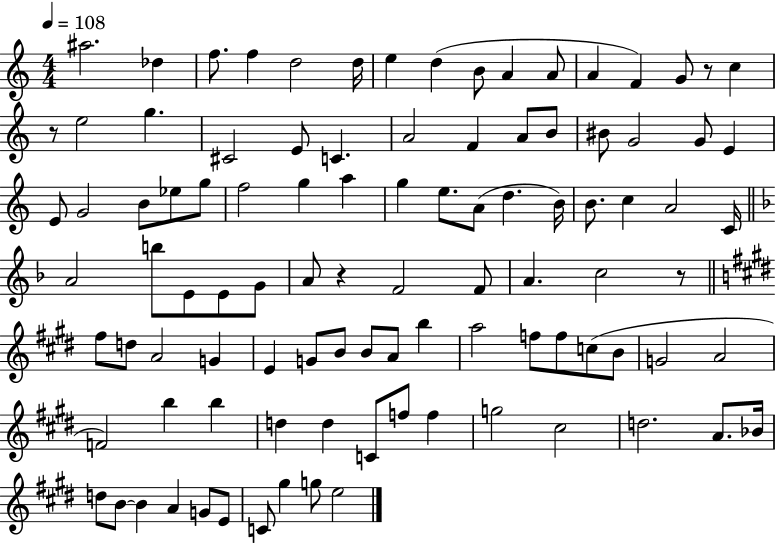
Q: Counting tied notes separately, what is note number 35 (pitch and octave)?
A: G5